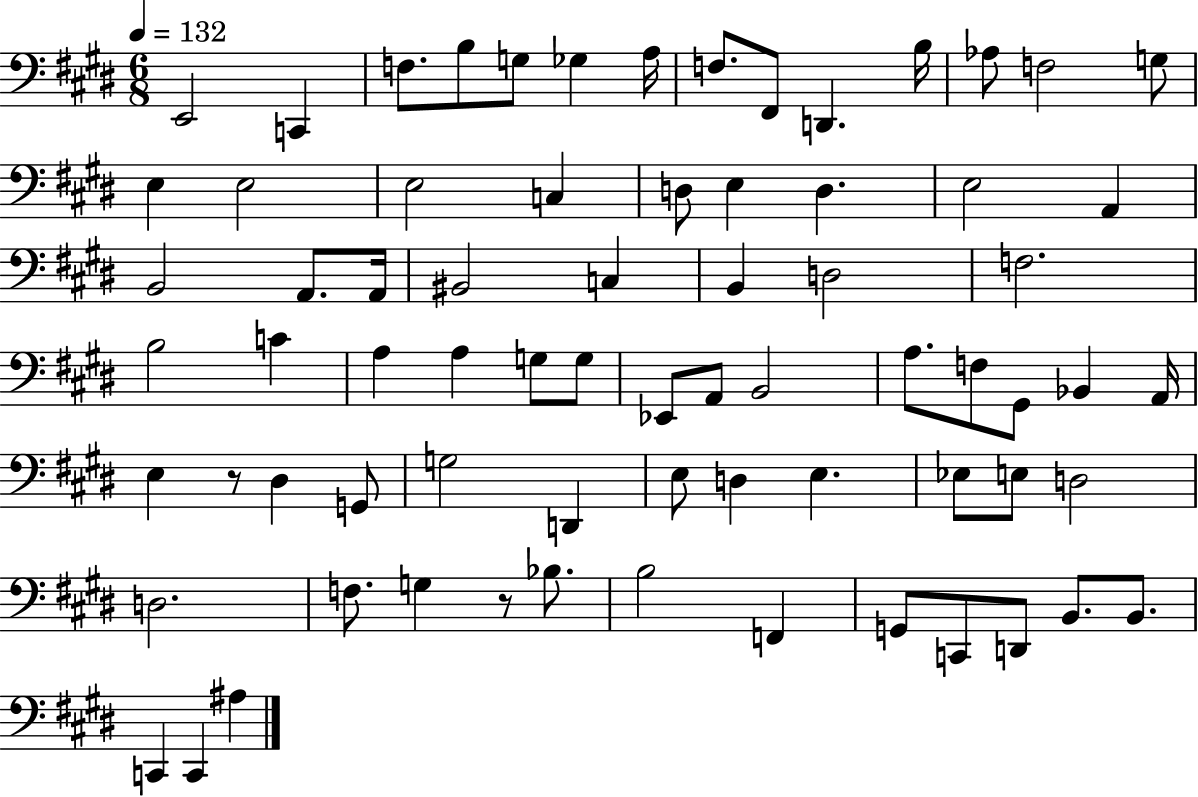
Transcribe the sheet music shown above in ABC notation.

X:1
T:
M:6/8
L:1/8
Q:1/4=132
K:E clef=bass
E,,4 =C,,2 | =F,3/2 B, =G, _G,2 A,/2 | =F,3/2 ^F,, =D,,3 B,/2 | _A, =F,4 =G, |
E,2 E,4 | E,4 =C,2 | =D, E,2 =D,3 | E,4 A,,2 |
B,,4 A,,3/2 A,,/2 | ^B,,4 =C,2 | B,,2 =D,4 | =F,6 |
B,4 =C2 | A,2 A,2 =G, =G, | _E,, A,, B,,4 | A,3/2 =F, G,, _B,,2 A,,/2 |
E,2 z D,2 =G,, | =G,4 =D,,2 | E, =D,2 E,3 | _E, =E, =D,4 |
=D,6 | =F,3/2 =G,2 z _B,3/2 | B,4 =F,,2 | =G,, =C,, =D,, B,,3/2 B,,3/2 |
=C,,2 =C,,2 ^A,2 |]